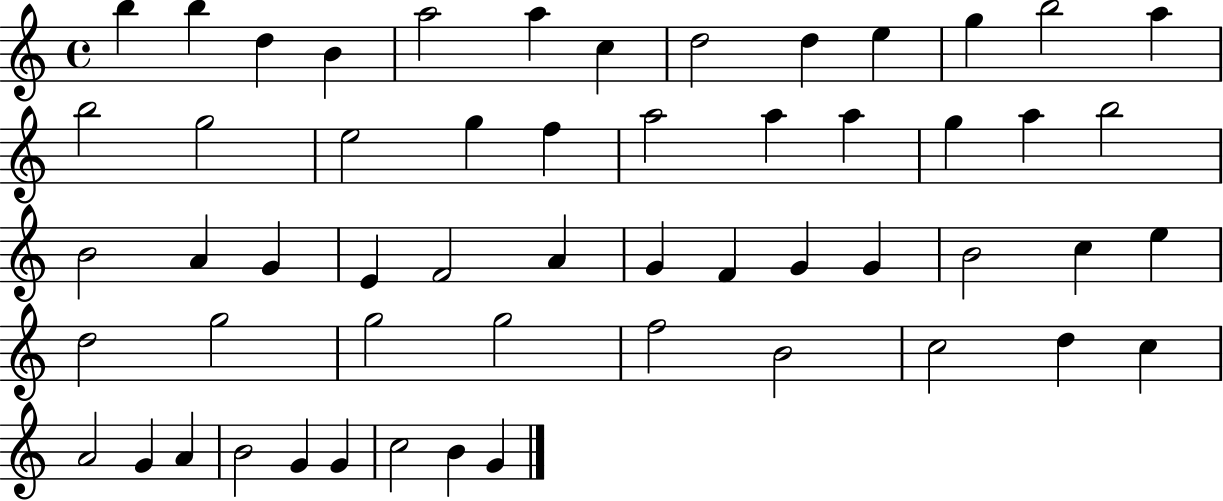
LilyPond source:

{
  \clef treble
  \time 4/4
  \defaultTimeSignature
  \key c \major
  b''4 b''4 d''4 b'4 | a''2 a''4 c''4 | d''2 d''4 e''4 | g''4 b''2 a''4 | \break b''2 g''2 | e''2 g''4 f''4 | a''2 a''4 a''4 | g''4 a''4 b''2 | \break b'2 a'4 g'4 | e'4 f'2 a'4 | g'4 f'4 g'4 g'4 | b'2 c''4 e''4 | \break d''2 g''2 | g''2 g''2 | f''2 b'2 | c''2 d''4 c''4 | \break a'2 g'4 a'4 | b'2 g'4 g'4 | c''2 b'4 g'4 | \bar "|."
}